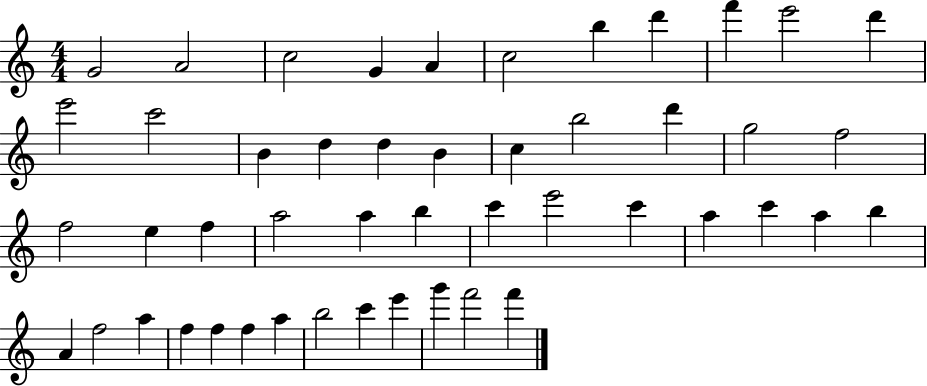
G4/h A4/h C5/h G4/q A4/q C5/h B5/q D6/q F6/q E6/h D6/q E6/h C6/h B4/q D5/q D5/q B4/q C5/q B5/h D6/q G5/h F5/h F5/h E5/q F5/q A5/h A5/q B5/q C6/q E6/h C6/q A5/q C6/q A5/q B5/q A4/q F5/h A5/q F5/q F5/q F5/q A5/q B5/h C6/q E6/q G6/q F6/h F6/q